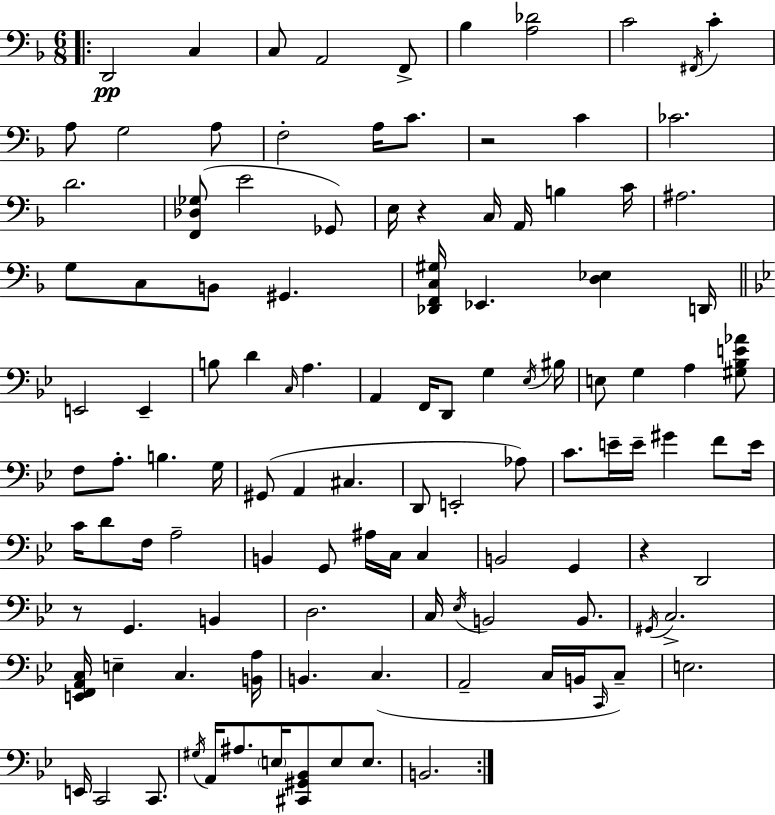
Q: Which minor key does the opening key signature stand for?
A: D minor